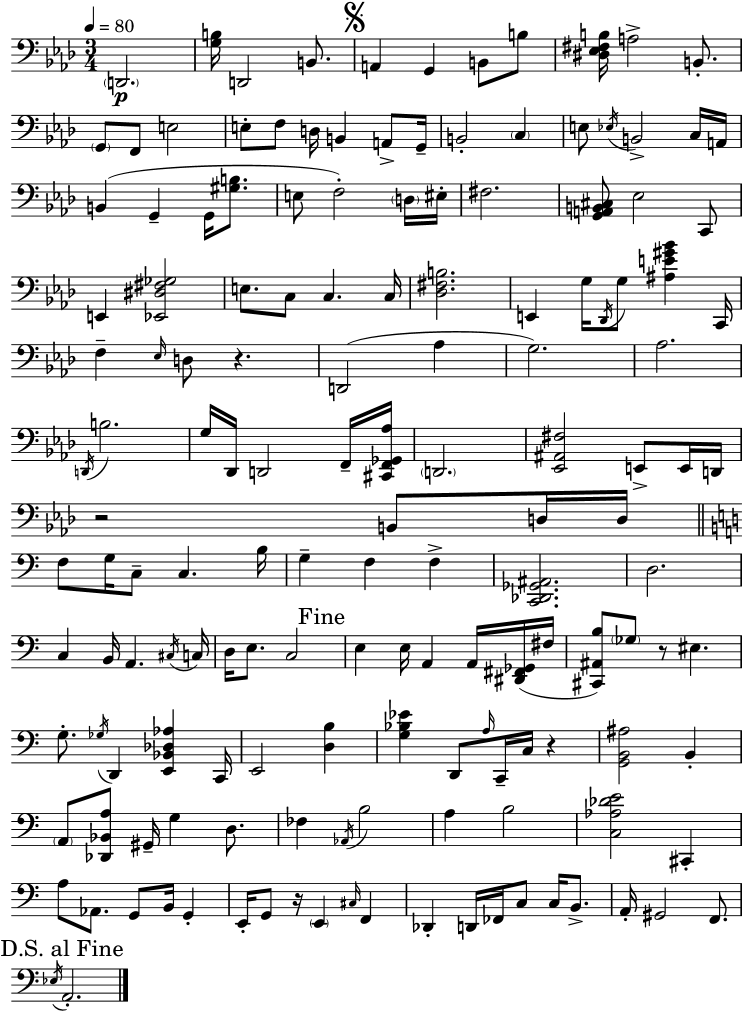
X:1
T:
M:3/4
L:1/8
Q:1/4=80
K:Ab clef=bass
!p!=D,,6 | [G,=B,]/2 =D,,4 =B,,3/2 !segno!| =A,,2 G,,2 =B,, =B, | [^D,E,^F,=B,]/2 !accent!=A,4 .=B,,3/2 |
G,, F,, =E,4 | .=E, F, =D,/2 =B,,2 !accent!=A,, !tenuto!G,,/2 | .=B,,4 C,2 | =E, {/_E,/2} !accent!=B,,4 C,/2 =A,,/2 |
(=B,,2 !tenuto!G,,2 G,,/2 [^G,=B,]3/2 | =E, .F,4) =D,/2 .^E,/2 | ^F,6 | [G,,=A,,=B,,^C,] E,4 =C,, |
=E,,2 [_E,,^D,^F,_G,]4 | =E,3/2 C, C,3 C,/2 | [D,^F,=B,]6 | =E,,2 G,/2 {/D,,/2} G, [^A,=E^GB]2 C,,/2 |
!tenuto!F,2 {E,/2} =D, z3 | (=D,,4 A,2 | G,6) | A,6 |
{/=D,,/2} =B,6 | G,/2 D,,/2 =D,,4 !tenuto!F,,/2 [^C,,F,,_G,,A,]/2 | =D,,6 | [E,,^A,,^F,]4 !accent!=E,, =E,,/2 =D,,/2 |
z4 =B,, =D,/2 =D,/2 ||
K:C clef=bass
F, G,/2 !tenuto!C, C,3 B,/2 | !tenuto!G,2 F,2 !accent!F,2 | [C,,_D,,_G,,^A,,]6 | D,6 |
C,2 B,,/2 A,,3 {/^C,/2} =C,/2 | D,/2 E,3/2 C,4 "^Fine"| E,2 E,/2 A,,2 A,,/2 ([^D,,^F,,_G,,]/2 ^F,/2 | [^C,,^A,,B,]) _G, z ^E,3 |
.G,3/2 {/_G,/2} D,,2 [E,,_B,,_D,_A,]2 C,,/2 | E,,4 [D,B,]2 | [G,_B,_E]2 D,, {A,/2} !tenuto!C,,/2 C,/2 z2 | [G,,B,,^A,]4 .B,,2 |
A,, [_D,,_B,,A,] !tenuto!^G,,/2 =G,2 =D,3/2 | _F,2 {/_A,,/2} B,4 | A,2 B,4 | [C,_A,_DE]4 .^C,,2 |
A, _A,,3/2 G,, B,,/2 .G,,2 | .E,,/2 G,, z/2 E,,2 {^C,/2} F,,2 | ._D,,2 =D,,/2 _F,,/2 C, C,/2 !accent!B,,3/2 | .A,,/2 ^G,,4 F,,3/2 |
{/_E,/2} .A,,6 "^D.S. al Fine"|]